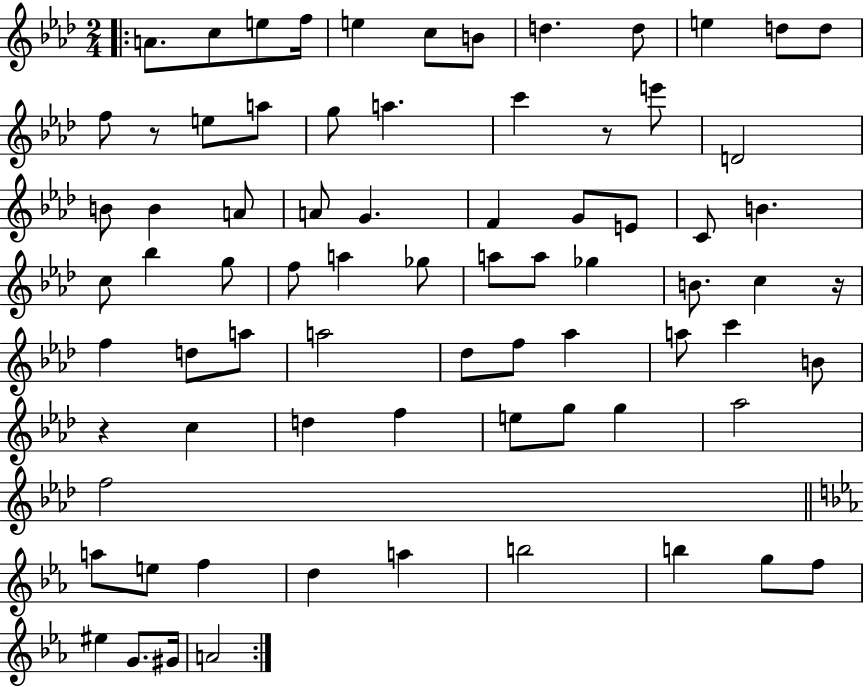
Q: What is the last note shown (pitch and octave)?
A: A4